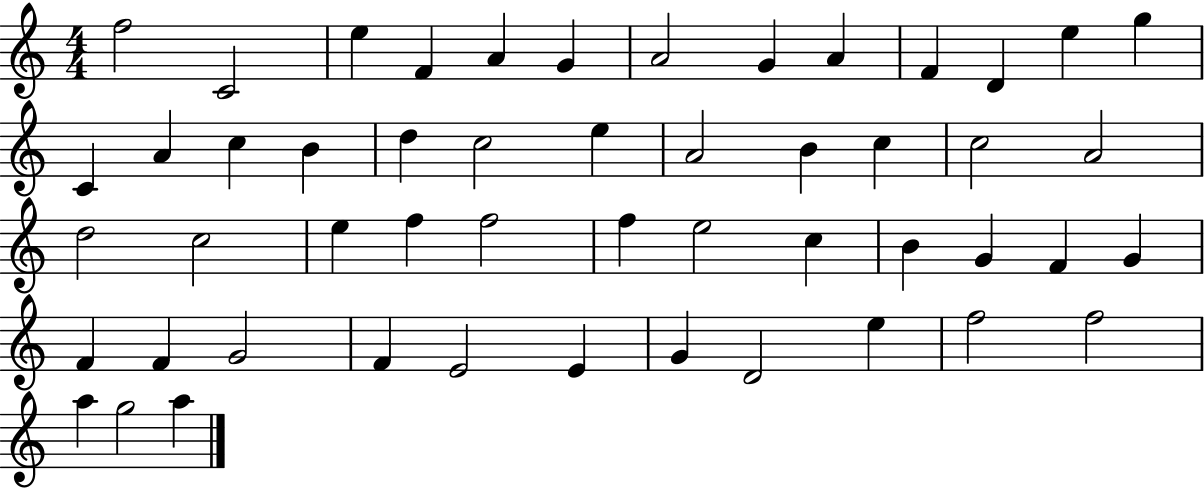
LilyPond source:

{
  \clef treble
  \numericTimeSignature
  \time 4/4
  \key c \major
  f''2 c'2 | e''4 f'4 a'4 g'4 | a'2 g'4 a'4 | f'4 d'4 e''4 g''4 | \break c'4 a'4 c''4 b'4 | d''4 c''2 e''4 | a'2 b'4 c''4 | c''2 a'2 | \break d''2 c''2 | e''4 f''4 f''2 | f''4 e''2 c''4 | b'4 g'4 f'4 g'4 | \break f'4 f'4 g'2 | f'4 e'2 e'4 | g'4 d'2 e''4 | f''2 f''2 | \break a''4 g''2 a''4 | \bar "|."
}